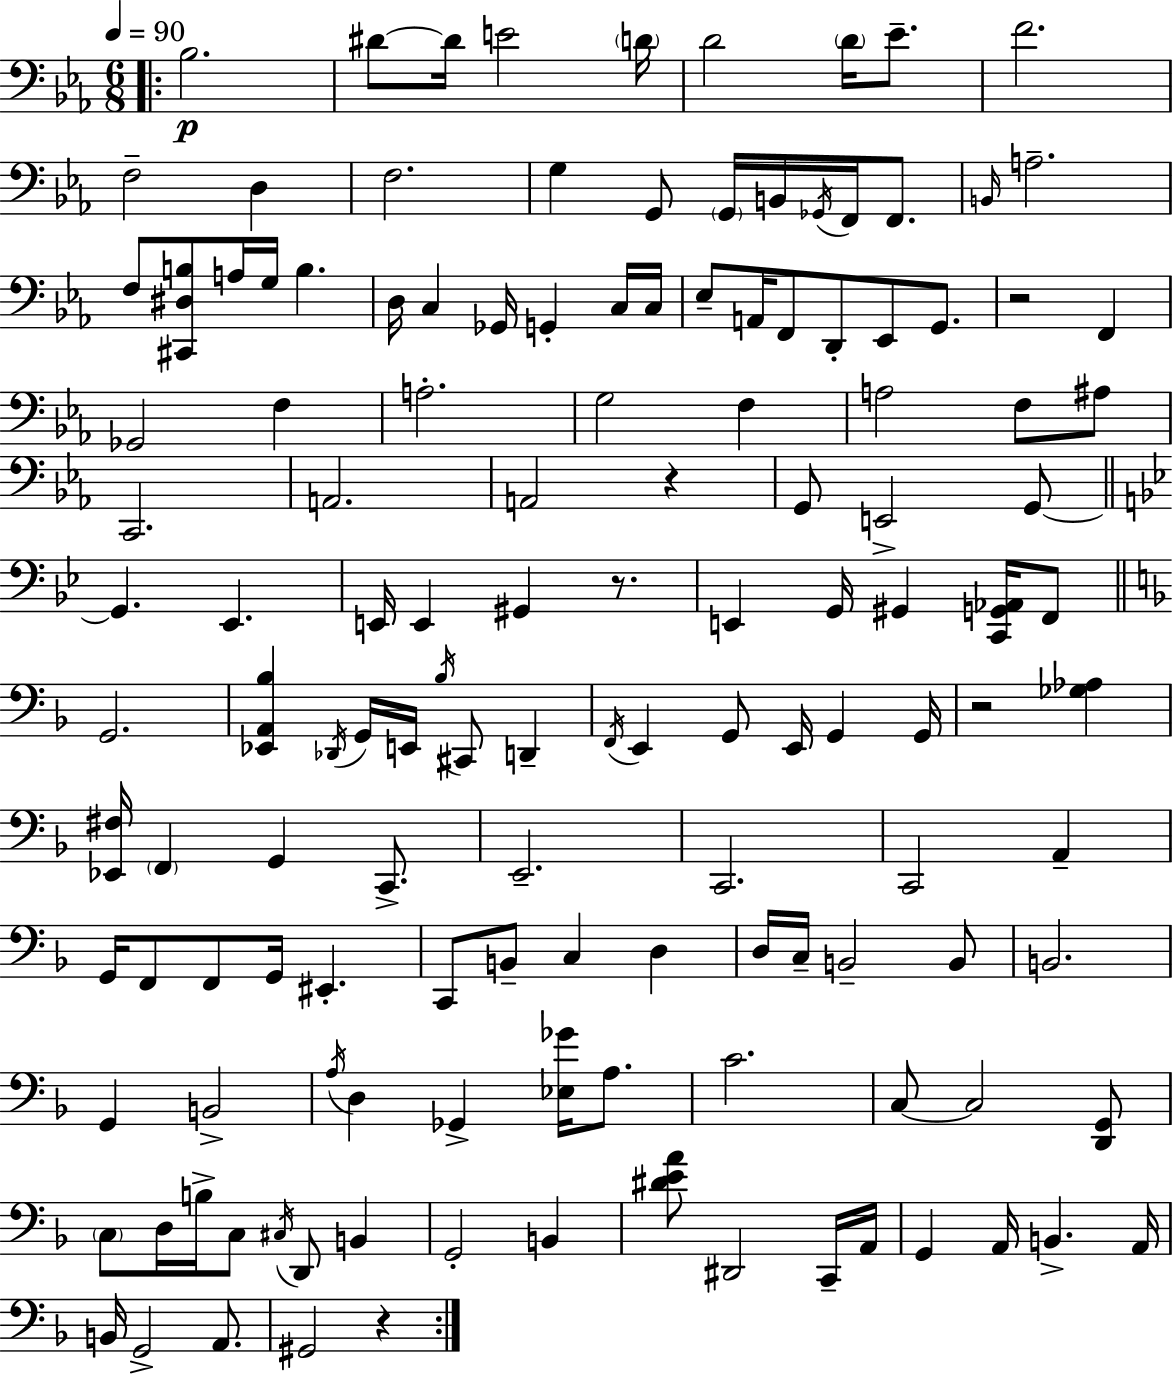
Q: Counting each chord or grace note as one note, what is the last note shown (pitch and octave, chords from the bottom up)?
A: G#2